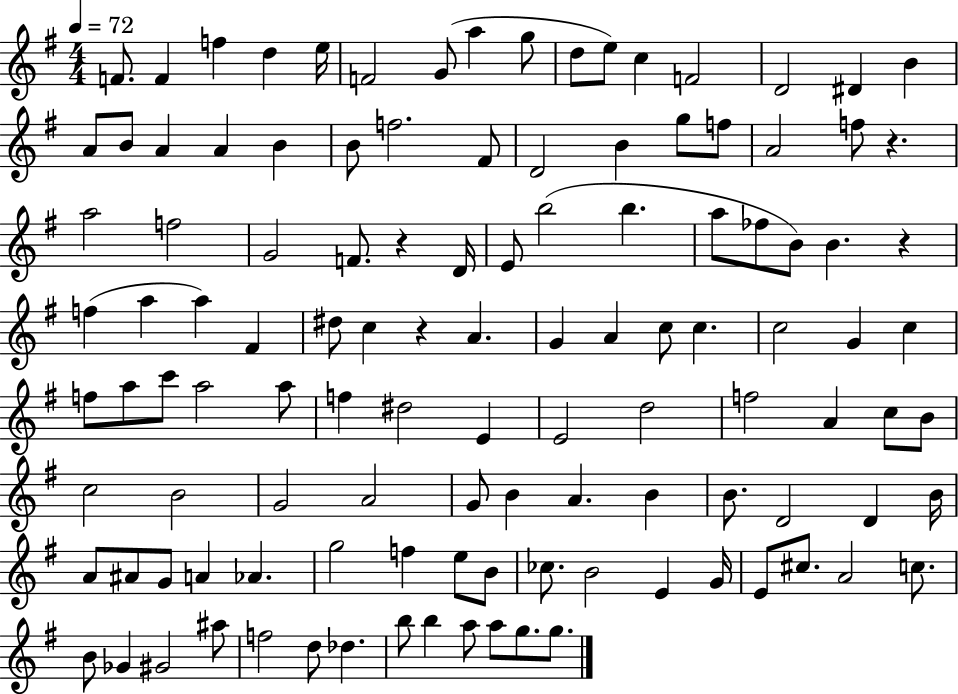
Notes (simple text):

F4/e. F4/q F5/q D5/q E5/s F4/h G4/e A5/q G5/e D5/e E5/e C5/q F4/h D4/h D#4/q B4/q A4/e B4/e A4/q A4/q B4/q B4/e F5/h. F#4/e D4/h B4/q G5/e F5/e A4/h F5/e R/q. A5/h F5/h G4/h F4/e. R/q D4/s E4/e B5/h B5/q. A5/e Fb5/e B4/e B4/q. R/q F5/q A5/q A5/q F#4/q D#5/e C5/q R/q A4/q. G4/q A4/q C5/e C5/q. C5/h G4/q C5/q F5/e A5/e C6/e A5/h A5/e F5/q D#5/h E4/q E4/h D5/h F5/h A4/q C5/e B4/e C5/h B4/h G4/h A4/h G4/e B4/q A4/q. B4/q B4/e. D4/h D4/q B4/s A4/e A#4/e G4/e A4/q Ab4/q. G5/h F5/q E5/e B4/e Cb5/e. B4/h E4/q G4/s E4/e C#5/e. A4/h C5/e. B4/e Gb4/q G#4/h A#5/e F5/h D5/e Db5/q. B5/e B5/q A5/e A5/e G5/e. G5/e.